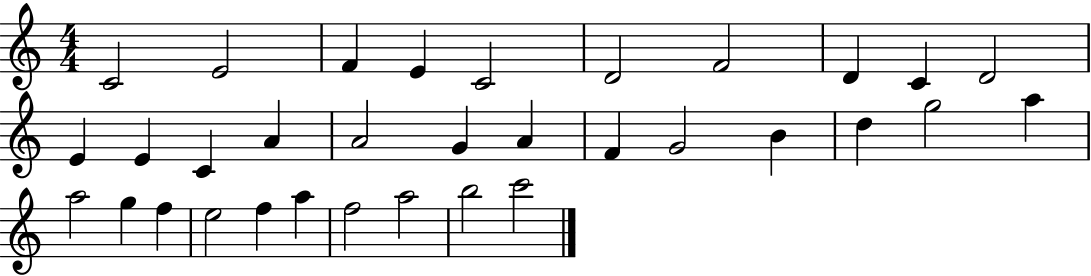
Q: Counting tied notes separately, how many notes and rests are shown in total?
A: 33